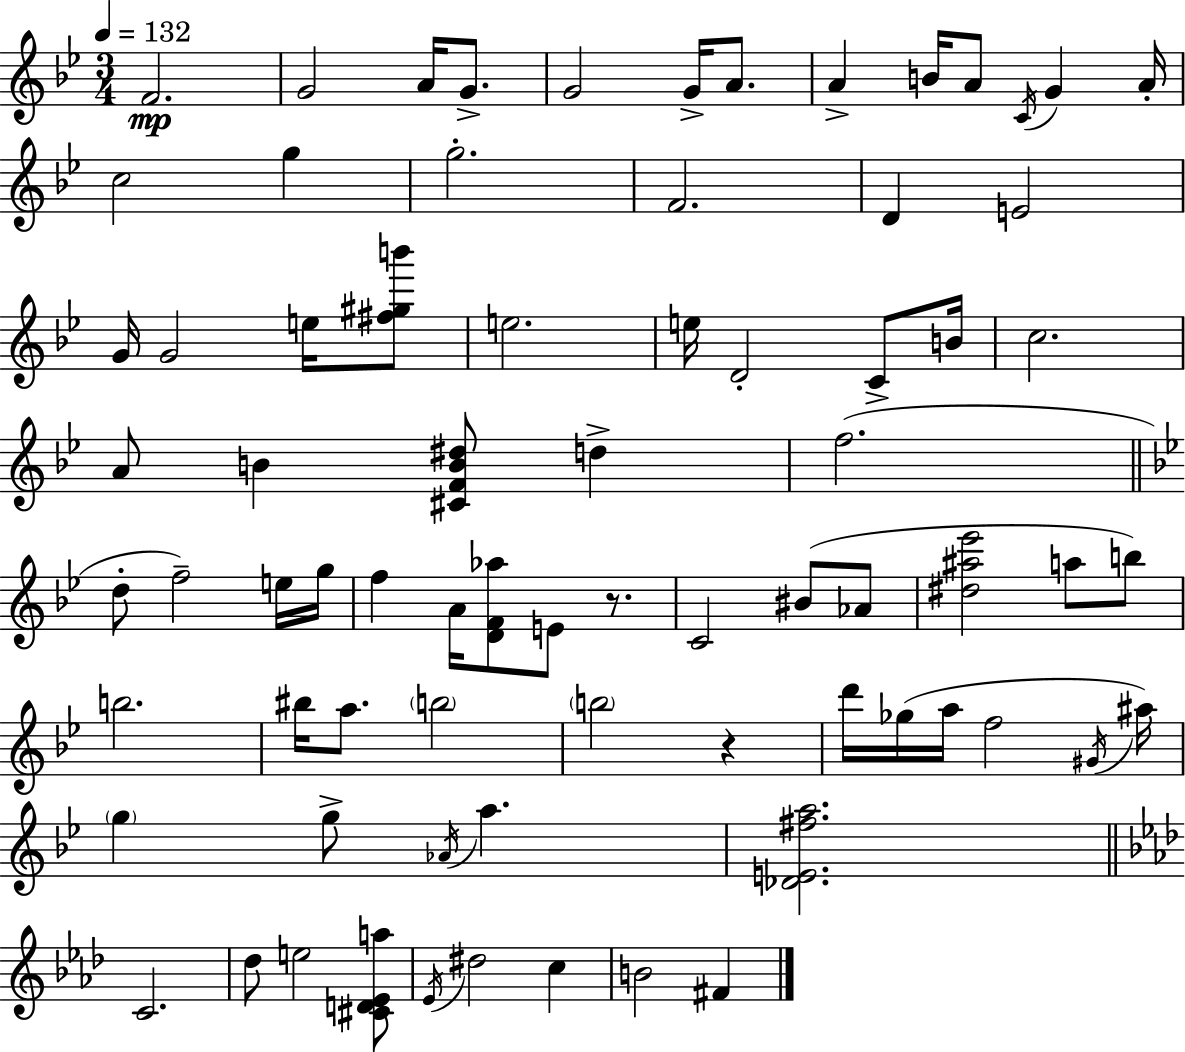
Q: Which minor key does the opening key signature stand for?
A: G minor